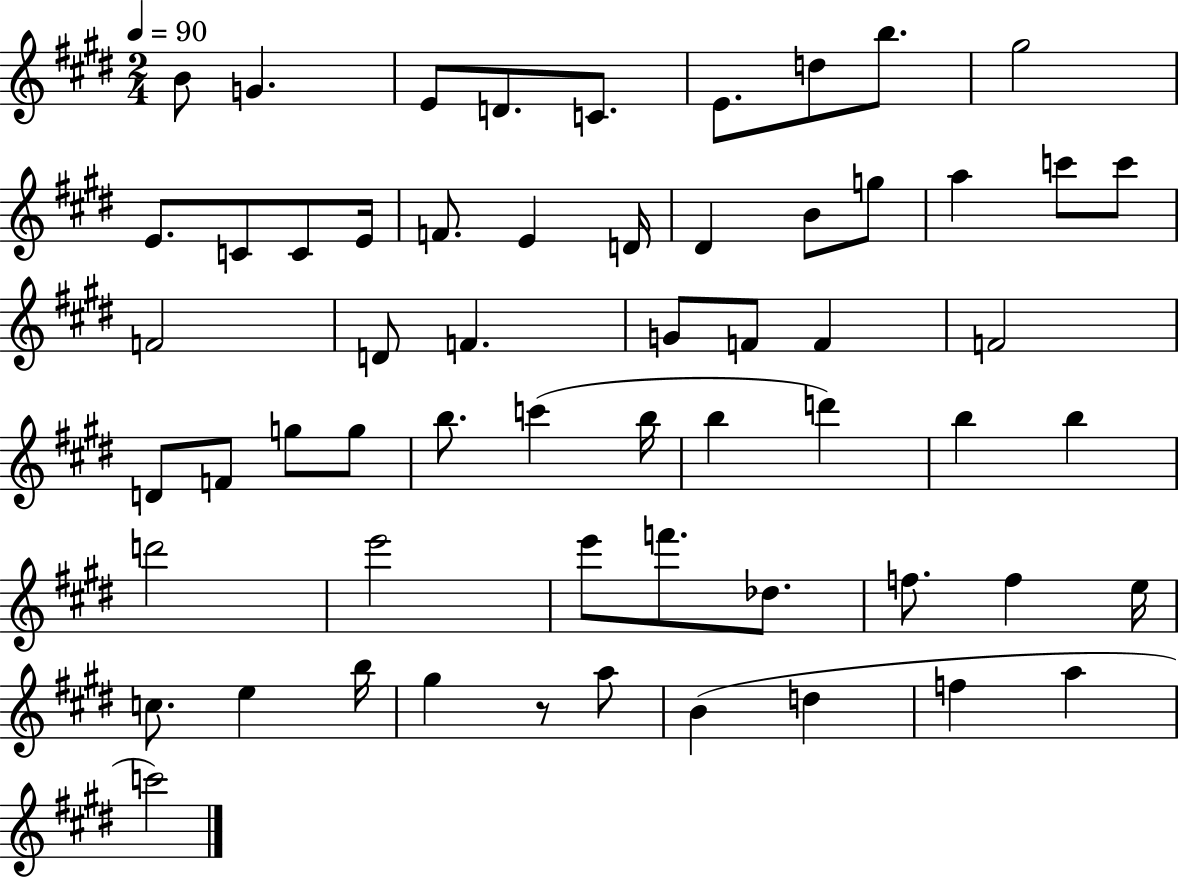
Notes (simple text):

B4/e G4/q. E4/e D4/e. C4/e. E4/e. D5/e B5/e. G#5/h E4/e. C4/e C4/e E4/s F4/e. E4/q D4/s D#4/q B4/e G5/e A5/q C6/e C6/e F4/h D4/e F4/q. G4/e F4/e F4/q F4/h D4/e F4/e G5/e G5/e B5/e. C6/q B5/s B5/q D6/q B5/q B5/q D6/h E6/h E6/e F6/e. Db5/e. F5/e. F5/q E5/s C5/e. E5/q B5/s G#5/q R/e A5/e B4/q D5/q F5/q A5/q C6/h